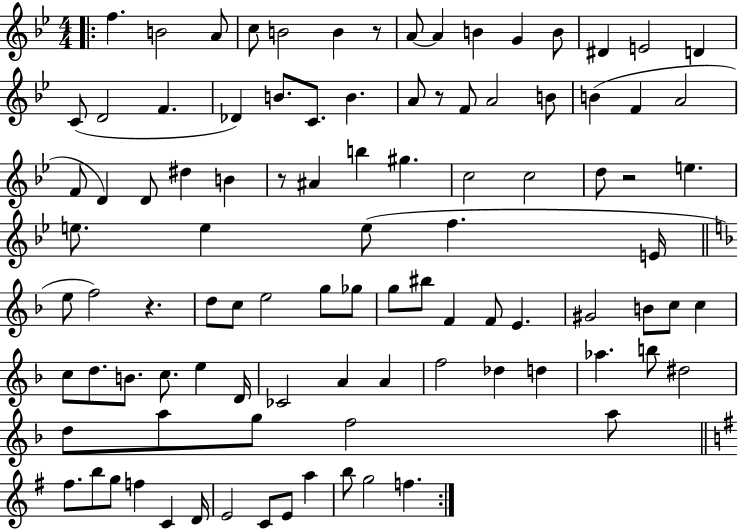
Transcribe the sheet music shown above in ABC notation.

X:1
T:
M:4/4
L:1/8
K:Bb
|: f3 =B4 A | c =B4 =B2 z | A- A2 =B2 G2 =B | ^D2 =E4 =D2 |
(C D4 F3 | _D2) =B3/2 C3/2 =B3 | A z F A4 =B | (=B2 F2 A4 |
F D2) D ^d2 =B2 | z ^A2 =b2 ^g3 | c4 c4 | d z4 =e3 |
=e3/2 =e2 (=e f3 =E/2 ||
K:F
e f4) z3 | d c e4 g _g | g ^b F2 F E3 | ^G4 =B c c2 |
c d3/2 =B3/2 c3/2 e2 D/2 | _C4 A2 A2 | f4 _d2 =d2 | _a3 =b ^d4 |
d a g f4 a ||
K:Em
f3/2 b g =f2 C2 D/2 | E4 C E a2 | b g4 =f3 :|